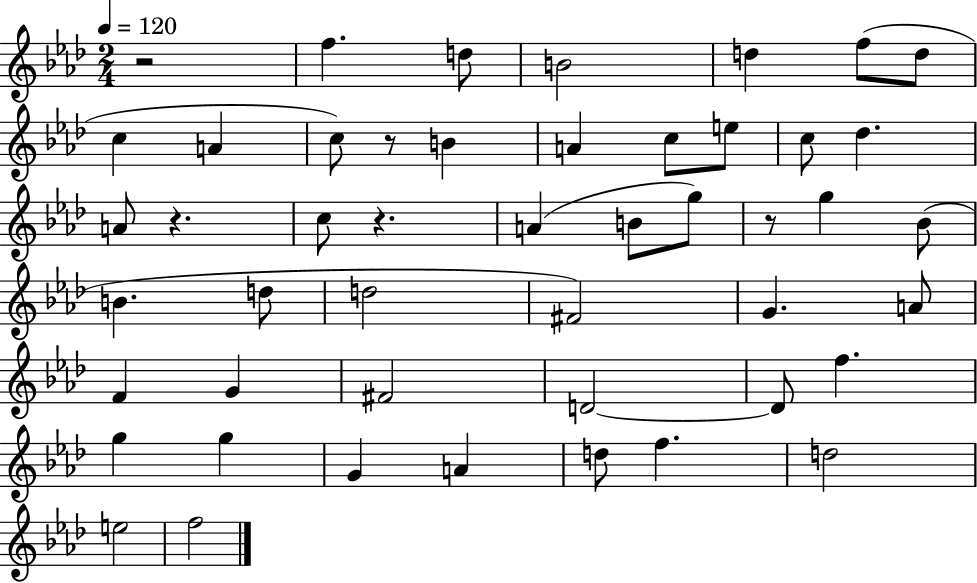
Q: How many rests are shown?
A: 5